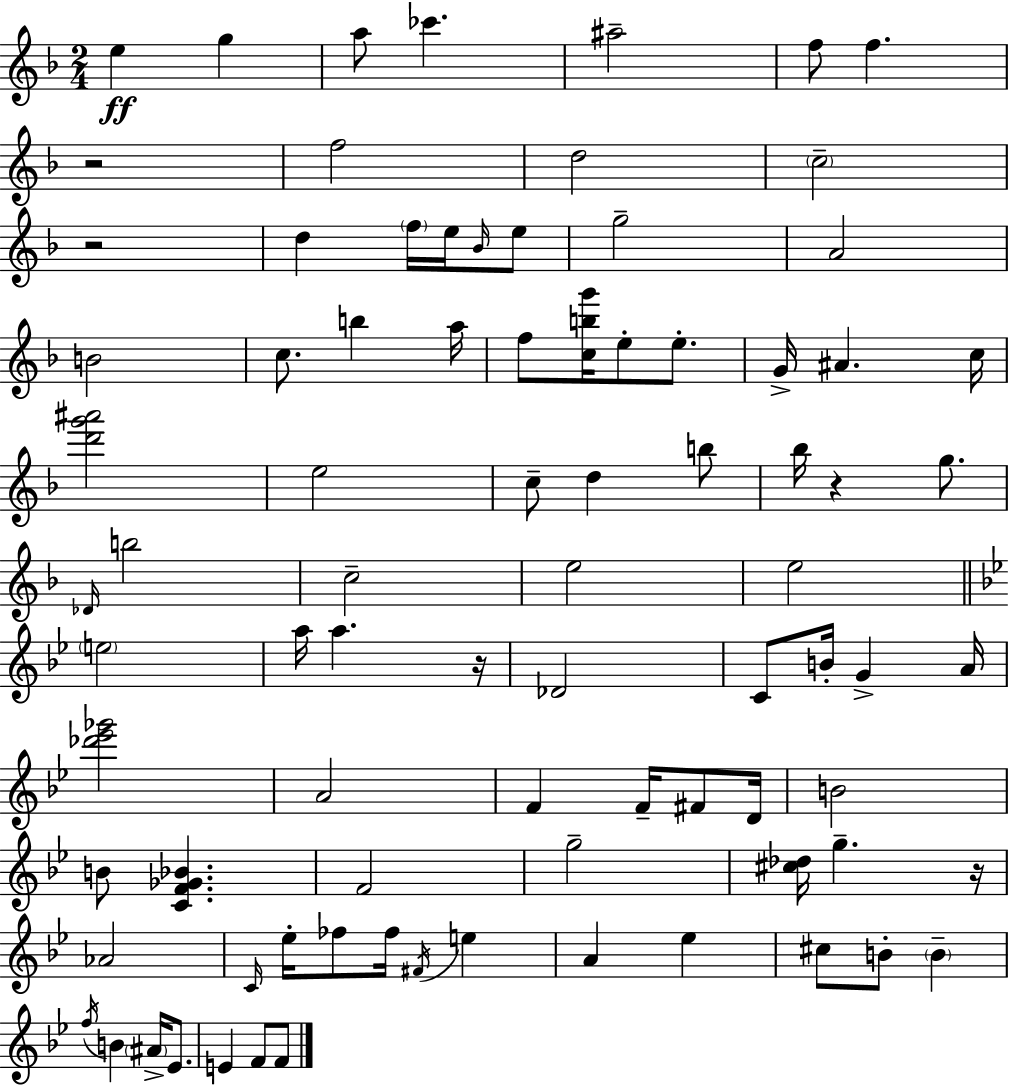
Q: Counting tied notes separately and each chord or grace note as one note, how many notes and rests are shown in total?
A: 85